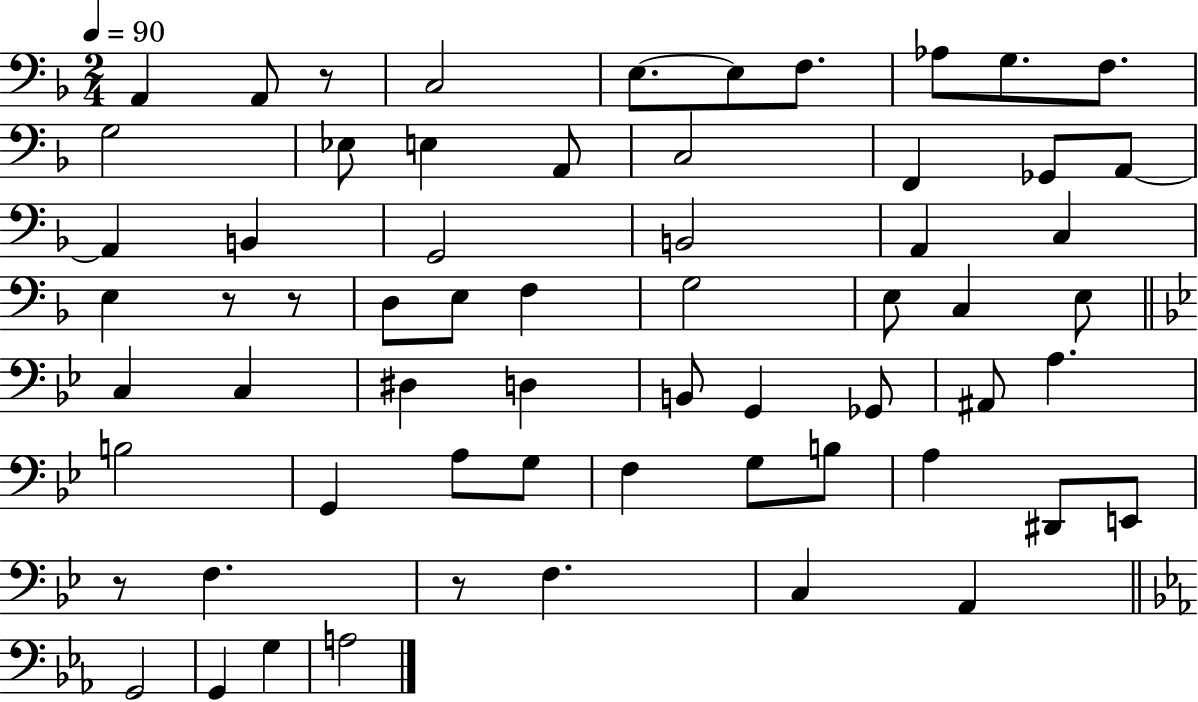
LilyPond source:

{
  \clef bass
  \numericTimeSignature
  \time 2/4
  \key f \major
  \tempo 4 = 90
  a,4 a,8 r8 | c2 | e8.~ e8 f8. | aes8 g8. f8. | \break g2 | ees8 e4 a,8 | c2 | f,4 ges,8 a,8~ | \break a,4 b,4 | g,2 | b,2 | a,4 c4 | \break e4 r8 r8 | d8 e8 f4 | g2 | e8 c4 e8 | \break \bar "||" \break \key bes \major c4 c4 | dis4 d4 | b,8 g,4 ges,8 | ais,8 a4. | \break b2 | g,4 a8 g8 | f4 g8 b8 | a4 dis,8 e,8 | \break r8 f4. | r8 f4. | c4 a,4 | \bar "||" \break \key ees \major g,2 | g,4 g4 | a2 | \bar "|."
}